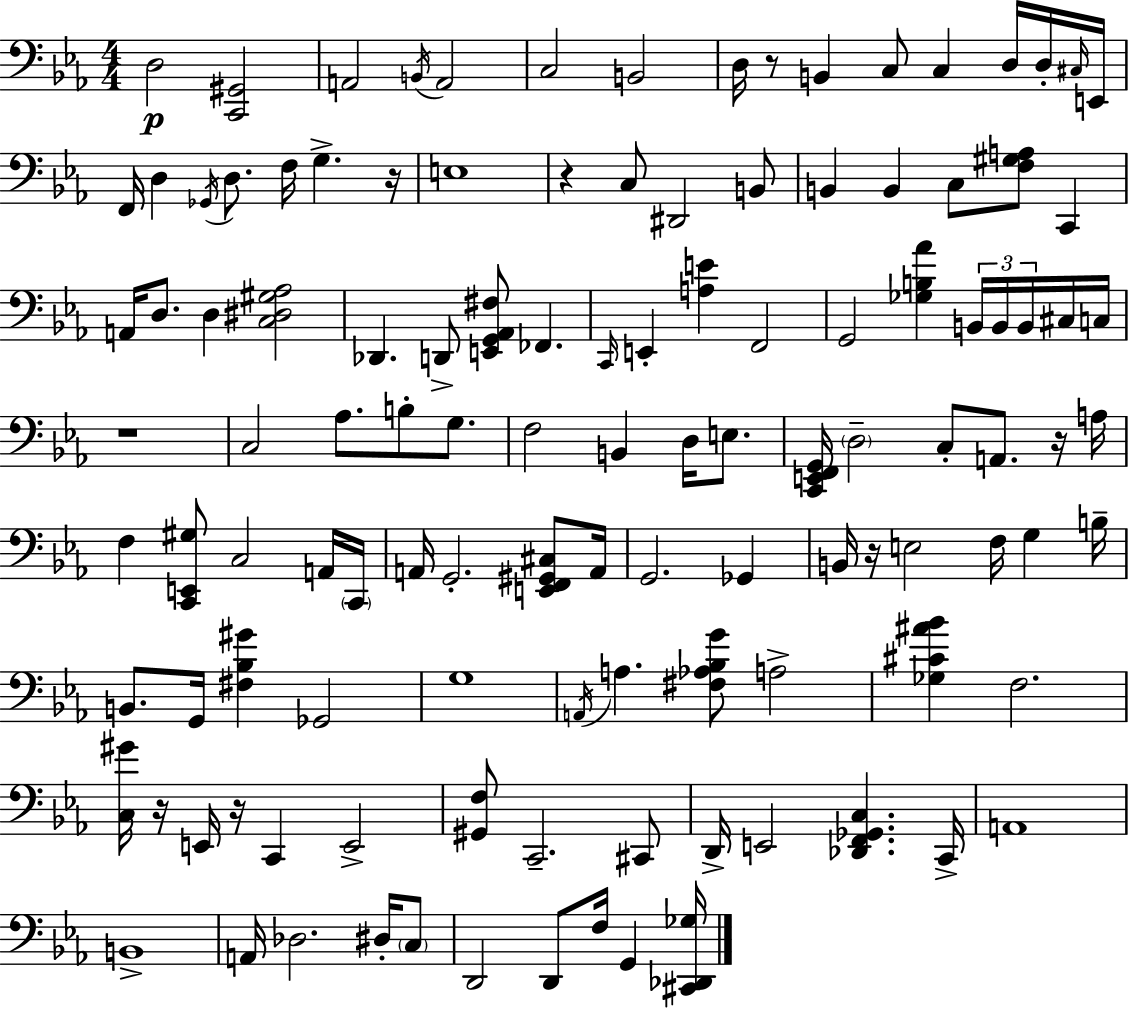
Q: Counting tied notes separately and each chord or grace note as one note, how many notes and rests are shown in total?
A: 119